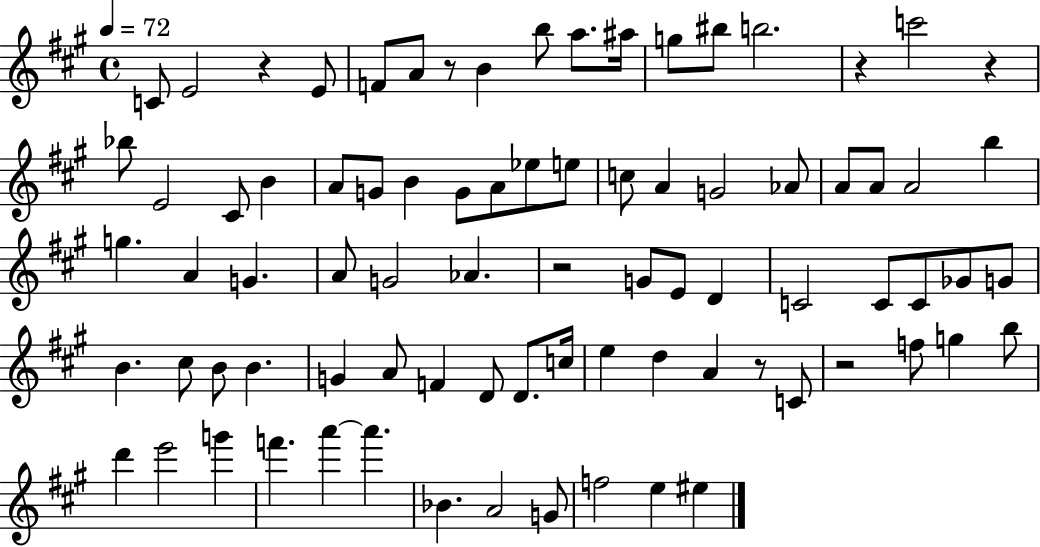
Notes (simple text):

C4/e E4/h R/q E4/e F4/e A4/e R/e B4/q B5/e A5/e. A#5/s G5/e B#5/e B5/h. R/q C6/h R/q Bb5/e E4/h C#4/e B4/q A4/e G4/e B4/q G4/e A4/e Eb5/e E5/e C5/e A4/q G4/h Ab4/e A4/e A4/e A4/h B5/q G5/q. A4/q G4/q. A4/e G4/h Ab4/q. R/h G4/e E4/e D4/q C4/h C4/e C4/e Gb4/e G4/e B4/q. C#5/e B4/e B4/q. G4/q A4/e F4/q D4/e D4/e. C5/s E5/q D5/q A4/q R/e C4/e R/h F5/e G5/q B5/e D6/q E6/h G6/q F6/q. A6/q A6/q. Bb4/q. A4/h G4/e F5/h E5/q E#5/q